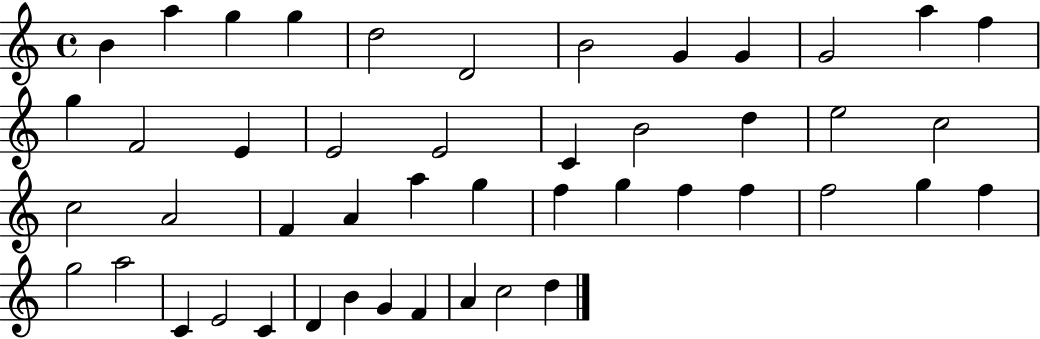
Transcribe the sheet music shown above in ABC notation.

X:1
T:
M:C
L:1/8
K:C
B2 a2 g2 g2 | d4 D4 | B4 G2 G2 | G4 a2 f2 |
g2 F4 E2 | E4 E4 | C2 B4 d2 | e4 c4 |
c4 A4 | F2 A2 a2 g2 | f2 g2 f2 f2 | f4 g2 f2 |
g4 a4 | C2 E4 C2 | D2 B2 G2 F2 | A2 c4 d2 |]